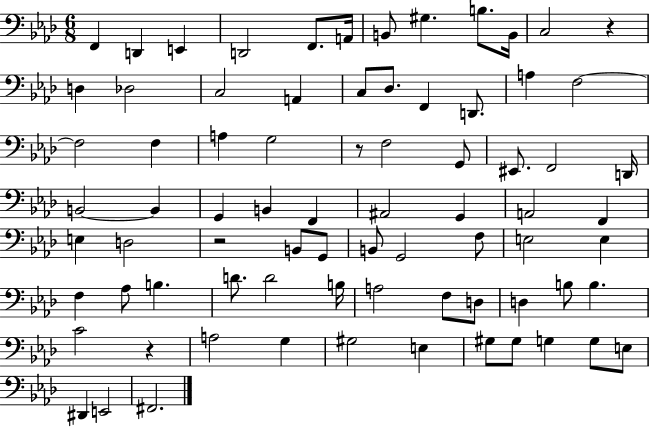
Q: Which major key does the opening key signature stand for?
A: Ab major